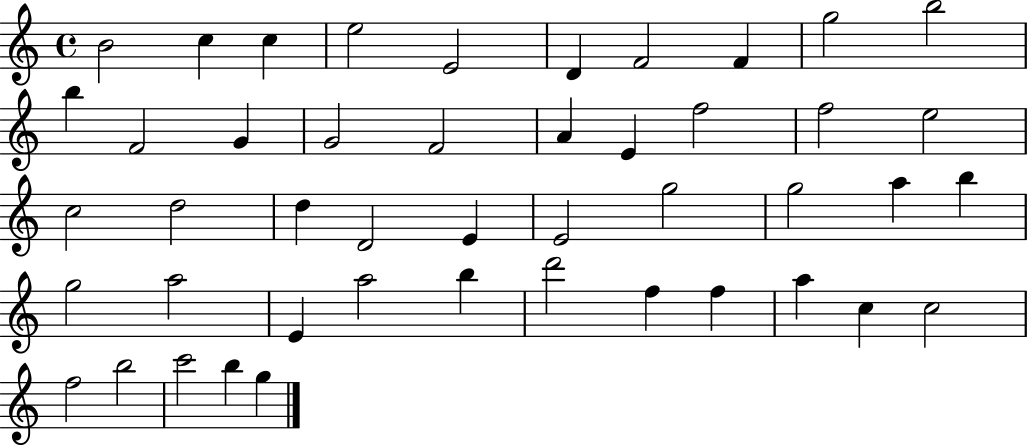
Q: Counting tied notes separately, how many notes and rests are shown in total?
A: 46